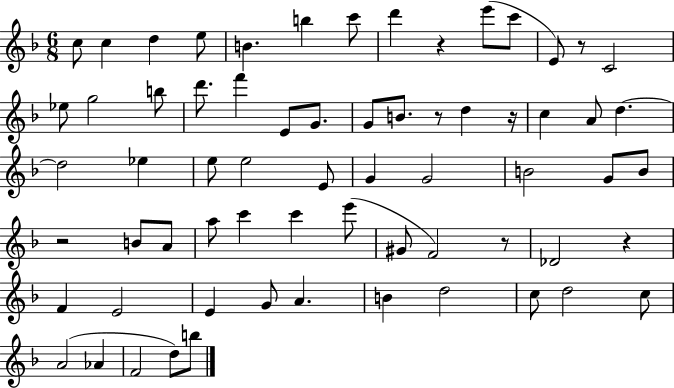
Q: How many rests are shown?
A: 7